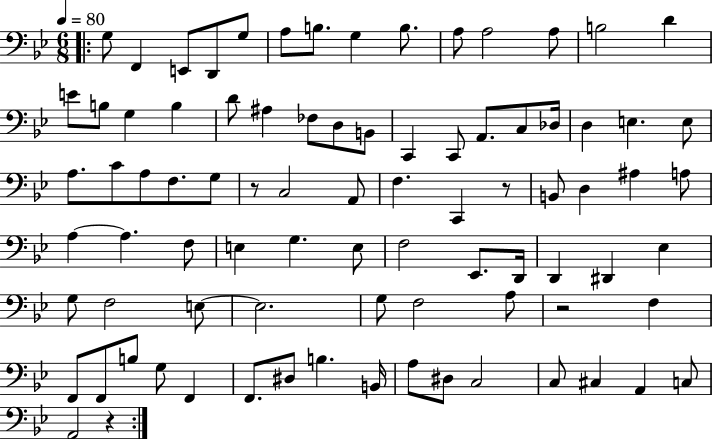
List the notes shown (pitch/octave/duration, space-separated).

G3/e F2/q E2/e D2/e G3/e A3/e B3/e. G3/q B3/e. A3/e A3/h A3/e B3/h D4/q E4/e B3/e G3/q B3/q D4/e A#3/q Fb3/e D3/e B2/e C2/q C2/e A2/e. C3/e Db3/s D3/q E3/q. E3/e A3/e. C4/e A3/e F3/e. G3/e R/e C3/h A2/e F3/q. C2/q R/e B2/e D3/q A#3/q A3/e A3/q A3/q. F3/e E3/q G3/q. E3/e F3/h Eb2/e. D2/s D2/q D#2/q Eb3/q G3/e F3/h E3/e E3/h. G3/e F3/h A3/e R/h F3/q F2/e F2/e B3/e G3/e F2/q F2/e. D#3/e B3/q. B2/s A3/e D#3/e C3/h C3/e C#3/q A2/q C3/e A2/h R/q